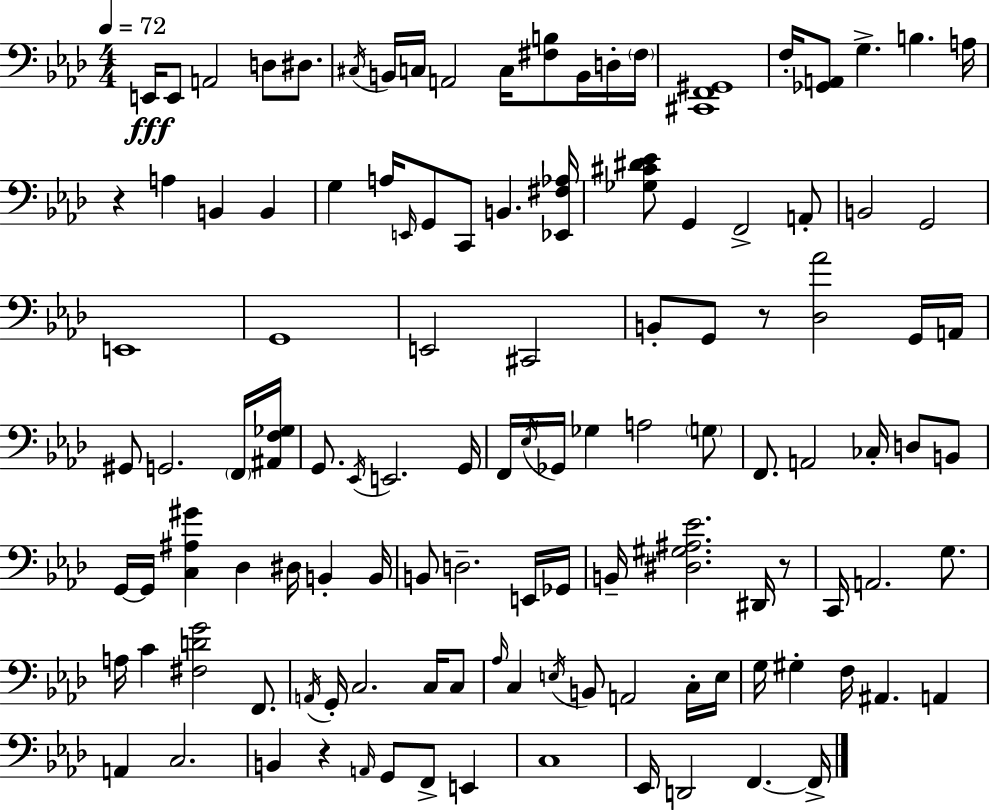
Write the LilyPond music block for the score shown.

{
  \clef bass
  \numericTimeSignature
  \time 4/4
  \key aes \major
  \tempo 4 = 72
  e,16\fff e,8 a,2 d8 dis8. | \acciaccatura { cis16 } b,16 c16 a,2 c16 <fis b>8 b,16 d16-. \parenthesize fis16 | <cis, f, gis,>1 | f16-. <ges, a,>8 g4.-> b4. a16 | \break r4 a4 b,4 b,4 | g4 a16 \grace { e,16 } g,8 c,8 b,4. <ees, fis aes>16 | <ges cis' dis' ees'>8 g,4 f,2-> a,8-. | b,2 g,2 | \break e,1 | g,1 | e,2 cis,2 | b,8-. g,8 r8 <des aes'>2 g,16 a,16 | \break gis,8 g,2. \parenthesize f,16 <ais, f ges>16 | g,8. \acciaccatura { ees,16 } e,2. g,16 | f,16 \acciaccatura { ees16 } ges,16 ges4 a2 \parenthesize g8 | f,8. a,2 ces16-. d8 b,8 | \break g,16~ g,16 <c ais gis'>4 des4 dis16 b,4-. b,16 | b,8 d2.-- e,16 ges,16 | b,16-- <dis gis ais ees'>2. dis,16 r8 | c,16 a,2. g8. | \break a16 c'4 <fis d' g'>2 f,8. | \acciaccatura { a,16 } g,16-. c2. c16 c8 | \grace { aes16 } c4 \acciaccatura { e16 } b,8 a,2 c16-. e16 | g16 gis4-. f16 ais,4. a,4 | \break a,4 c2. | b,4 r4 \grace { a,16 } g,8 f,8-> e,4 | c1 | ees,16 d,2 f,4.~ f,16-> | \break \bar "|."
}